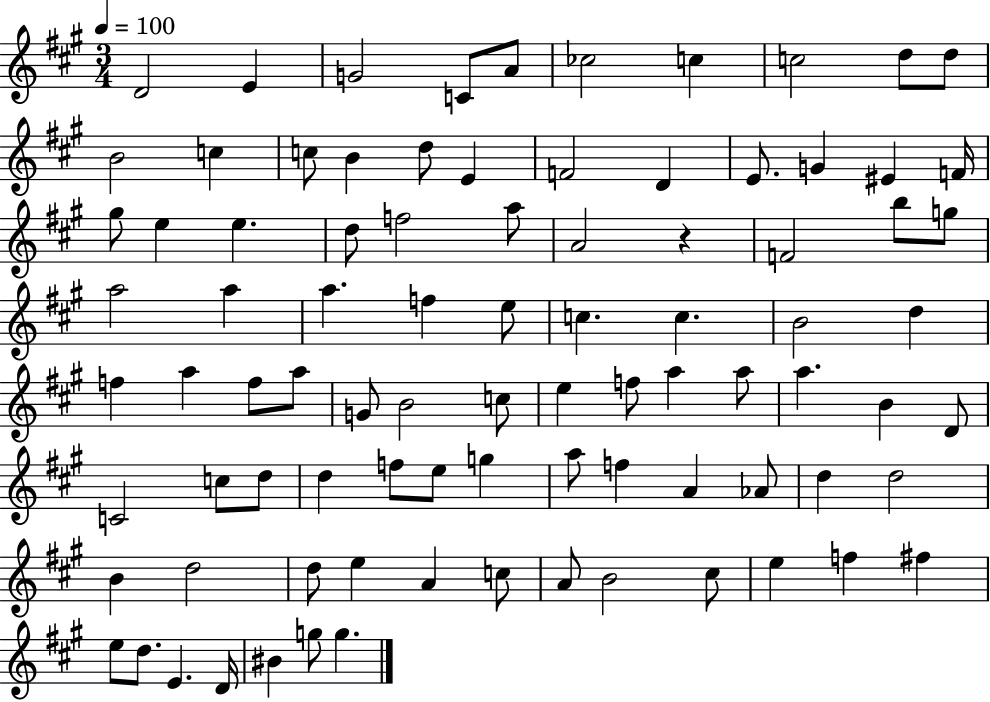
D4/h E4/q G4/h C4/e A4/e Cb5/h C5/q C5/h D5/e D5/e B4/h C5/q C5/e B4/q D5/e E4/q F4/h D4/q E4/e. G4/q E#4/q F4/s G#5/e E5/q E5/q. D5/e F5/h A5/e A4/h R/q F4/h B5/e G5/e A5/h A5/q A5/q. F5/q E5/e C5/q. C5/q. B4/h D5/q F5/q A5/q F5/e A5/e G4/e B4/h C5/e E5/q F5/e A5/q A5/e A5/q. B4/q D4/e C4/h C5/e D5/e D5/q F5/e E5/e G5/q A5/e F5/q A4/q Ab4/e D5/q D5/h B4/q D5/h D5/e E5/q A4/q C5/e A4/e B4/h C#5/e E5/q F5/q F#5/q E5/e D5/e. E4/q. D4/s B#4/q G5/e G5/q.